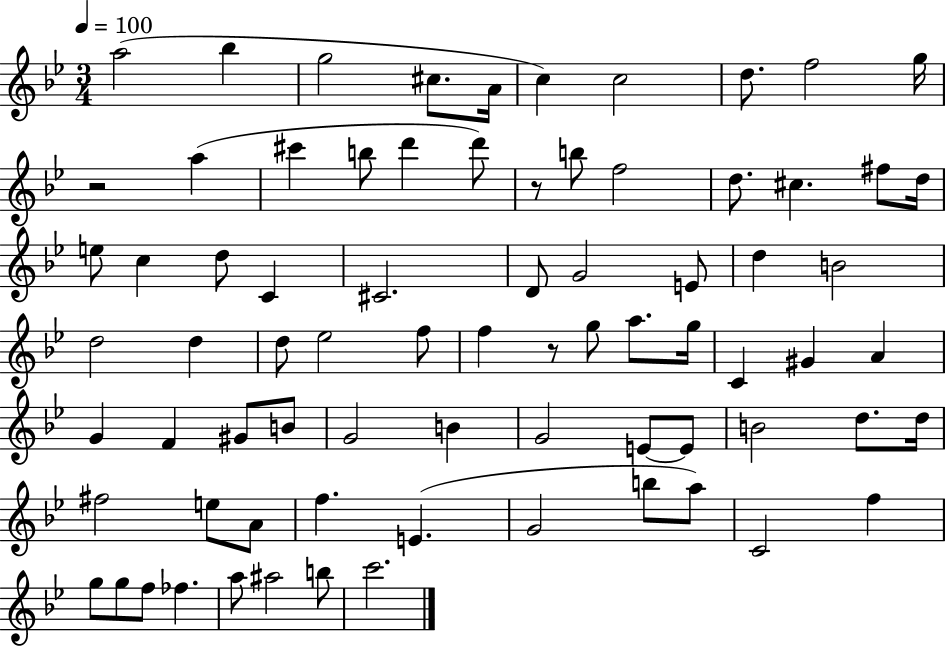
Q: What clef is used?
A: treble